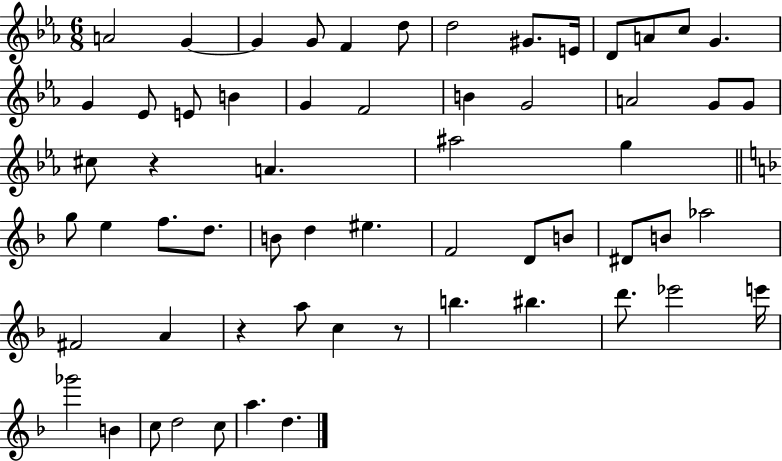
A4/h G4/q G4/q G4/e F4/q D5/e D5/h G#4/e. E4/s D4/e A4/e C5/e G4/q. G4/q Eb4/e E4/e B4/q G4/q F4/h B4/q G4/h A4/h G4/e G4/e C#5/e R/q A4/q. A#5/h G5/q G5/e E5/q F5/e. D5/e. B4/e D5/q E#5/q. F4/h D4/e B4/e D#4/e B4/e Ab5/h F#4/h A4/q R/q A5/e C5/q R/e B5/q. B#5/q. D6/e. Eb6/h E6/s Gb6/h B4/q C5/e D5/h C5/e A5/q. D5/q.